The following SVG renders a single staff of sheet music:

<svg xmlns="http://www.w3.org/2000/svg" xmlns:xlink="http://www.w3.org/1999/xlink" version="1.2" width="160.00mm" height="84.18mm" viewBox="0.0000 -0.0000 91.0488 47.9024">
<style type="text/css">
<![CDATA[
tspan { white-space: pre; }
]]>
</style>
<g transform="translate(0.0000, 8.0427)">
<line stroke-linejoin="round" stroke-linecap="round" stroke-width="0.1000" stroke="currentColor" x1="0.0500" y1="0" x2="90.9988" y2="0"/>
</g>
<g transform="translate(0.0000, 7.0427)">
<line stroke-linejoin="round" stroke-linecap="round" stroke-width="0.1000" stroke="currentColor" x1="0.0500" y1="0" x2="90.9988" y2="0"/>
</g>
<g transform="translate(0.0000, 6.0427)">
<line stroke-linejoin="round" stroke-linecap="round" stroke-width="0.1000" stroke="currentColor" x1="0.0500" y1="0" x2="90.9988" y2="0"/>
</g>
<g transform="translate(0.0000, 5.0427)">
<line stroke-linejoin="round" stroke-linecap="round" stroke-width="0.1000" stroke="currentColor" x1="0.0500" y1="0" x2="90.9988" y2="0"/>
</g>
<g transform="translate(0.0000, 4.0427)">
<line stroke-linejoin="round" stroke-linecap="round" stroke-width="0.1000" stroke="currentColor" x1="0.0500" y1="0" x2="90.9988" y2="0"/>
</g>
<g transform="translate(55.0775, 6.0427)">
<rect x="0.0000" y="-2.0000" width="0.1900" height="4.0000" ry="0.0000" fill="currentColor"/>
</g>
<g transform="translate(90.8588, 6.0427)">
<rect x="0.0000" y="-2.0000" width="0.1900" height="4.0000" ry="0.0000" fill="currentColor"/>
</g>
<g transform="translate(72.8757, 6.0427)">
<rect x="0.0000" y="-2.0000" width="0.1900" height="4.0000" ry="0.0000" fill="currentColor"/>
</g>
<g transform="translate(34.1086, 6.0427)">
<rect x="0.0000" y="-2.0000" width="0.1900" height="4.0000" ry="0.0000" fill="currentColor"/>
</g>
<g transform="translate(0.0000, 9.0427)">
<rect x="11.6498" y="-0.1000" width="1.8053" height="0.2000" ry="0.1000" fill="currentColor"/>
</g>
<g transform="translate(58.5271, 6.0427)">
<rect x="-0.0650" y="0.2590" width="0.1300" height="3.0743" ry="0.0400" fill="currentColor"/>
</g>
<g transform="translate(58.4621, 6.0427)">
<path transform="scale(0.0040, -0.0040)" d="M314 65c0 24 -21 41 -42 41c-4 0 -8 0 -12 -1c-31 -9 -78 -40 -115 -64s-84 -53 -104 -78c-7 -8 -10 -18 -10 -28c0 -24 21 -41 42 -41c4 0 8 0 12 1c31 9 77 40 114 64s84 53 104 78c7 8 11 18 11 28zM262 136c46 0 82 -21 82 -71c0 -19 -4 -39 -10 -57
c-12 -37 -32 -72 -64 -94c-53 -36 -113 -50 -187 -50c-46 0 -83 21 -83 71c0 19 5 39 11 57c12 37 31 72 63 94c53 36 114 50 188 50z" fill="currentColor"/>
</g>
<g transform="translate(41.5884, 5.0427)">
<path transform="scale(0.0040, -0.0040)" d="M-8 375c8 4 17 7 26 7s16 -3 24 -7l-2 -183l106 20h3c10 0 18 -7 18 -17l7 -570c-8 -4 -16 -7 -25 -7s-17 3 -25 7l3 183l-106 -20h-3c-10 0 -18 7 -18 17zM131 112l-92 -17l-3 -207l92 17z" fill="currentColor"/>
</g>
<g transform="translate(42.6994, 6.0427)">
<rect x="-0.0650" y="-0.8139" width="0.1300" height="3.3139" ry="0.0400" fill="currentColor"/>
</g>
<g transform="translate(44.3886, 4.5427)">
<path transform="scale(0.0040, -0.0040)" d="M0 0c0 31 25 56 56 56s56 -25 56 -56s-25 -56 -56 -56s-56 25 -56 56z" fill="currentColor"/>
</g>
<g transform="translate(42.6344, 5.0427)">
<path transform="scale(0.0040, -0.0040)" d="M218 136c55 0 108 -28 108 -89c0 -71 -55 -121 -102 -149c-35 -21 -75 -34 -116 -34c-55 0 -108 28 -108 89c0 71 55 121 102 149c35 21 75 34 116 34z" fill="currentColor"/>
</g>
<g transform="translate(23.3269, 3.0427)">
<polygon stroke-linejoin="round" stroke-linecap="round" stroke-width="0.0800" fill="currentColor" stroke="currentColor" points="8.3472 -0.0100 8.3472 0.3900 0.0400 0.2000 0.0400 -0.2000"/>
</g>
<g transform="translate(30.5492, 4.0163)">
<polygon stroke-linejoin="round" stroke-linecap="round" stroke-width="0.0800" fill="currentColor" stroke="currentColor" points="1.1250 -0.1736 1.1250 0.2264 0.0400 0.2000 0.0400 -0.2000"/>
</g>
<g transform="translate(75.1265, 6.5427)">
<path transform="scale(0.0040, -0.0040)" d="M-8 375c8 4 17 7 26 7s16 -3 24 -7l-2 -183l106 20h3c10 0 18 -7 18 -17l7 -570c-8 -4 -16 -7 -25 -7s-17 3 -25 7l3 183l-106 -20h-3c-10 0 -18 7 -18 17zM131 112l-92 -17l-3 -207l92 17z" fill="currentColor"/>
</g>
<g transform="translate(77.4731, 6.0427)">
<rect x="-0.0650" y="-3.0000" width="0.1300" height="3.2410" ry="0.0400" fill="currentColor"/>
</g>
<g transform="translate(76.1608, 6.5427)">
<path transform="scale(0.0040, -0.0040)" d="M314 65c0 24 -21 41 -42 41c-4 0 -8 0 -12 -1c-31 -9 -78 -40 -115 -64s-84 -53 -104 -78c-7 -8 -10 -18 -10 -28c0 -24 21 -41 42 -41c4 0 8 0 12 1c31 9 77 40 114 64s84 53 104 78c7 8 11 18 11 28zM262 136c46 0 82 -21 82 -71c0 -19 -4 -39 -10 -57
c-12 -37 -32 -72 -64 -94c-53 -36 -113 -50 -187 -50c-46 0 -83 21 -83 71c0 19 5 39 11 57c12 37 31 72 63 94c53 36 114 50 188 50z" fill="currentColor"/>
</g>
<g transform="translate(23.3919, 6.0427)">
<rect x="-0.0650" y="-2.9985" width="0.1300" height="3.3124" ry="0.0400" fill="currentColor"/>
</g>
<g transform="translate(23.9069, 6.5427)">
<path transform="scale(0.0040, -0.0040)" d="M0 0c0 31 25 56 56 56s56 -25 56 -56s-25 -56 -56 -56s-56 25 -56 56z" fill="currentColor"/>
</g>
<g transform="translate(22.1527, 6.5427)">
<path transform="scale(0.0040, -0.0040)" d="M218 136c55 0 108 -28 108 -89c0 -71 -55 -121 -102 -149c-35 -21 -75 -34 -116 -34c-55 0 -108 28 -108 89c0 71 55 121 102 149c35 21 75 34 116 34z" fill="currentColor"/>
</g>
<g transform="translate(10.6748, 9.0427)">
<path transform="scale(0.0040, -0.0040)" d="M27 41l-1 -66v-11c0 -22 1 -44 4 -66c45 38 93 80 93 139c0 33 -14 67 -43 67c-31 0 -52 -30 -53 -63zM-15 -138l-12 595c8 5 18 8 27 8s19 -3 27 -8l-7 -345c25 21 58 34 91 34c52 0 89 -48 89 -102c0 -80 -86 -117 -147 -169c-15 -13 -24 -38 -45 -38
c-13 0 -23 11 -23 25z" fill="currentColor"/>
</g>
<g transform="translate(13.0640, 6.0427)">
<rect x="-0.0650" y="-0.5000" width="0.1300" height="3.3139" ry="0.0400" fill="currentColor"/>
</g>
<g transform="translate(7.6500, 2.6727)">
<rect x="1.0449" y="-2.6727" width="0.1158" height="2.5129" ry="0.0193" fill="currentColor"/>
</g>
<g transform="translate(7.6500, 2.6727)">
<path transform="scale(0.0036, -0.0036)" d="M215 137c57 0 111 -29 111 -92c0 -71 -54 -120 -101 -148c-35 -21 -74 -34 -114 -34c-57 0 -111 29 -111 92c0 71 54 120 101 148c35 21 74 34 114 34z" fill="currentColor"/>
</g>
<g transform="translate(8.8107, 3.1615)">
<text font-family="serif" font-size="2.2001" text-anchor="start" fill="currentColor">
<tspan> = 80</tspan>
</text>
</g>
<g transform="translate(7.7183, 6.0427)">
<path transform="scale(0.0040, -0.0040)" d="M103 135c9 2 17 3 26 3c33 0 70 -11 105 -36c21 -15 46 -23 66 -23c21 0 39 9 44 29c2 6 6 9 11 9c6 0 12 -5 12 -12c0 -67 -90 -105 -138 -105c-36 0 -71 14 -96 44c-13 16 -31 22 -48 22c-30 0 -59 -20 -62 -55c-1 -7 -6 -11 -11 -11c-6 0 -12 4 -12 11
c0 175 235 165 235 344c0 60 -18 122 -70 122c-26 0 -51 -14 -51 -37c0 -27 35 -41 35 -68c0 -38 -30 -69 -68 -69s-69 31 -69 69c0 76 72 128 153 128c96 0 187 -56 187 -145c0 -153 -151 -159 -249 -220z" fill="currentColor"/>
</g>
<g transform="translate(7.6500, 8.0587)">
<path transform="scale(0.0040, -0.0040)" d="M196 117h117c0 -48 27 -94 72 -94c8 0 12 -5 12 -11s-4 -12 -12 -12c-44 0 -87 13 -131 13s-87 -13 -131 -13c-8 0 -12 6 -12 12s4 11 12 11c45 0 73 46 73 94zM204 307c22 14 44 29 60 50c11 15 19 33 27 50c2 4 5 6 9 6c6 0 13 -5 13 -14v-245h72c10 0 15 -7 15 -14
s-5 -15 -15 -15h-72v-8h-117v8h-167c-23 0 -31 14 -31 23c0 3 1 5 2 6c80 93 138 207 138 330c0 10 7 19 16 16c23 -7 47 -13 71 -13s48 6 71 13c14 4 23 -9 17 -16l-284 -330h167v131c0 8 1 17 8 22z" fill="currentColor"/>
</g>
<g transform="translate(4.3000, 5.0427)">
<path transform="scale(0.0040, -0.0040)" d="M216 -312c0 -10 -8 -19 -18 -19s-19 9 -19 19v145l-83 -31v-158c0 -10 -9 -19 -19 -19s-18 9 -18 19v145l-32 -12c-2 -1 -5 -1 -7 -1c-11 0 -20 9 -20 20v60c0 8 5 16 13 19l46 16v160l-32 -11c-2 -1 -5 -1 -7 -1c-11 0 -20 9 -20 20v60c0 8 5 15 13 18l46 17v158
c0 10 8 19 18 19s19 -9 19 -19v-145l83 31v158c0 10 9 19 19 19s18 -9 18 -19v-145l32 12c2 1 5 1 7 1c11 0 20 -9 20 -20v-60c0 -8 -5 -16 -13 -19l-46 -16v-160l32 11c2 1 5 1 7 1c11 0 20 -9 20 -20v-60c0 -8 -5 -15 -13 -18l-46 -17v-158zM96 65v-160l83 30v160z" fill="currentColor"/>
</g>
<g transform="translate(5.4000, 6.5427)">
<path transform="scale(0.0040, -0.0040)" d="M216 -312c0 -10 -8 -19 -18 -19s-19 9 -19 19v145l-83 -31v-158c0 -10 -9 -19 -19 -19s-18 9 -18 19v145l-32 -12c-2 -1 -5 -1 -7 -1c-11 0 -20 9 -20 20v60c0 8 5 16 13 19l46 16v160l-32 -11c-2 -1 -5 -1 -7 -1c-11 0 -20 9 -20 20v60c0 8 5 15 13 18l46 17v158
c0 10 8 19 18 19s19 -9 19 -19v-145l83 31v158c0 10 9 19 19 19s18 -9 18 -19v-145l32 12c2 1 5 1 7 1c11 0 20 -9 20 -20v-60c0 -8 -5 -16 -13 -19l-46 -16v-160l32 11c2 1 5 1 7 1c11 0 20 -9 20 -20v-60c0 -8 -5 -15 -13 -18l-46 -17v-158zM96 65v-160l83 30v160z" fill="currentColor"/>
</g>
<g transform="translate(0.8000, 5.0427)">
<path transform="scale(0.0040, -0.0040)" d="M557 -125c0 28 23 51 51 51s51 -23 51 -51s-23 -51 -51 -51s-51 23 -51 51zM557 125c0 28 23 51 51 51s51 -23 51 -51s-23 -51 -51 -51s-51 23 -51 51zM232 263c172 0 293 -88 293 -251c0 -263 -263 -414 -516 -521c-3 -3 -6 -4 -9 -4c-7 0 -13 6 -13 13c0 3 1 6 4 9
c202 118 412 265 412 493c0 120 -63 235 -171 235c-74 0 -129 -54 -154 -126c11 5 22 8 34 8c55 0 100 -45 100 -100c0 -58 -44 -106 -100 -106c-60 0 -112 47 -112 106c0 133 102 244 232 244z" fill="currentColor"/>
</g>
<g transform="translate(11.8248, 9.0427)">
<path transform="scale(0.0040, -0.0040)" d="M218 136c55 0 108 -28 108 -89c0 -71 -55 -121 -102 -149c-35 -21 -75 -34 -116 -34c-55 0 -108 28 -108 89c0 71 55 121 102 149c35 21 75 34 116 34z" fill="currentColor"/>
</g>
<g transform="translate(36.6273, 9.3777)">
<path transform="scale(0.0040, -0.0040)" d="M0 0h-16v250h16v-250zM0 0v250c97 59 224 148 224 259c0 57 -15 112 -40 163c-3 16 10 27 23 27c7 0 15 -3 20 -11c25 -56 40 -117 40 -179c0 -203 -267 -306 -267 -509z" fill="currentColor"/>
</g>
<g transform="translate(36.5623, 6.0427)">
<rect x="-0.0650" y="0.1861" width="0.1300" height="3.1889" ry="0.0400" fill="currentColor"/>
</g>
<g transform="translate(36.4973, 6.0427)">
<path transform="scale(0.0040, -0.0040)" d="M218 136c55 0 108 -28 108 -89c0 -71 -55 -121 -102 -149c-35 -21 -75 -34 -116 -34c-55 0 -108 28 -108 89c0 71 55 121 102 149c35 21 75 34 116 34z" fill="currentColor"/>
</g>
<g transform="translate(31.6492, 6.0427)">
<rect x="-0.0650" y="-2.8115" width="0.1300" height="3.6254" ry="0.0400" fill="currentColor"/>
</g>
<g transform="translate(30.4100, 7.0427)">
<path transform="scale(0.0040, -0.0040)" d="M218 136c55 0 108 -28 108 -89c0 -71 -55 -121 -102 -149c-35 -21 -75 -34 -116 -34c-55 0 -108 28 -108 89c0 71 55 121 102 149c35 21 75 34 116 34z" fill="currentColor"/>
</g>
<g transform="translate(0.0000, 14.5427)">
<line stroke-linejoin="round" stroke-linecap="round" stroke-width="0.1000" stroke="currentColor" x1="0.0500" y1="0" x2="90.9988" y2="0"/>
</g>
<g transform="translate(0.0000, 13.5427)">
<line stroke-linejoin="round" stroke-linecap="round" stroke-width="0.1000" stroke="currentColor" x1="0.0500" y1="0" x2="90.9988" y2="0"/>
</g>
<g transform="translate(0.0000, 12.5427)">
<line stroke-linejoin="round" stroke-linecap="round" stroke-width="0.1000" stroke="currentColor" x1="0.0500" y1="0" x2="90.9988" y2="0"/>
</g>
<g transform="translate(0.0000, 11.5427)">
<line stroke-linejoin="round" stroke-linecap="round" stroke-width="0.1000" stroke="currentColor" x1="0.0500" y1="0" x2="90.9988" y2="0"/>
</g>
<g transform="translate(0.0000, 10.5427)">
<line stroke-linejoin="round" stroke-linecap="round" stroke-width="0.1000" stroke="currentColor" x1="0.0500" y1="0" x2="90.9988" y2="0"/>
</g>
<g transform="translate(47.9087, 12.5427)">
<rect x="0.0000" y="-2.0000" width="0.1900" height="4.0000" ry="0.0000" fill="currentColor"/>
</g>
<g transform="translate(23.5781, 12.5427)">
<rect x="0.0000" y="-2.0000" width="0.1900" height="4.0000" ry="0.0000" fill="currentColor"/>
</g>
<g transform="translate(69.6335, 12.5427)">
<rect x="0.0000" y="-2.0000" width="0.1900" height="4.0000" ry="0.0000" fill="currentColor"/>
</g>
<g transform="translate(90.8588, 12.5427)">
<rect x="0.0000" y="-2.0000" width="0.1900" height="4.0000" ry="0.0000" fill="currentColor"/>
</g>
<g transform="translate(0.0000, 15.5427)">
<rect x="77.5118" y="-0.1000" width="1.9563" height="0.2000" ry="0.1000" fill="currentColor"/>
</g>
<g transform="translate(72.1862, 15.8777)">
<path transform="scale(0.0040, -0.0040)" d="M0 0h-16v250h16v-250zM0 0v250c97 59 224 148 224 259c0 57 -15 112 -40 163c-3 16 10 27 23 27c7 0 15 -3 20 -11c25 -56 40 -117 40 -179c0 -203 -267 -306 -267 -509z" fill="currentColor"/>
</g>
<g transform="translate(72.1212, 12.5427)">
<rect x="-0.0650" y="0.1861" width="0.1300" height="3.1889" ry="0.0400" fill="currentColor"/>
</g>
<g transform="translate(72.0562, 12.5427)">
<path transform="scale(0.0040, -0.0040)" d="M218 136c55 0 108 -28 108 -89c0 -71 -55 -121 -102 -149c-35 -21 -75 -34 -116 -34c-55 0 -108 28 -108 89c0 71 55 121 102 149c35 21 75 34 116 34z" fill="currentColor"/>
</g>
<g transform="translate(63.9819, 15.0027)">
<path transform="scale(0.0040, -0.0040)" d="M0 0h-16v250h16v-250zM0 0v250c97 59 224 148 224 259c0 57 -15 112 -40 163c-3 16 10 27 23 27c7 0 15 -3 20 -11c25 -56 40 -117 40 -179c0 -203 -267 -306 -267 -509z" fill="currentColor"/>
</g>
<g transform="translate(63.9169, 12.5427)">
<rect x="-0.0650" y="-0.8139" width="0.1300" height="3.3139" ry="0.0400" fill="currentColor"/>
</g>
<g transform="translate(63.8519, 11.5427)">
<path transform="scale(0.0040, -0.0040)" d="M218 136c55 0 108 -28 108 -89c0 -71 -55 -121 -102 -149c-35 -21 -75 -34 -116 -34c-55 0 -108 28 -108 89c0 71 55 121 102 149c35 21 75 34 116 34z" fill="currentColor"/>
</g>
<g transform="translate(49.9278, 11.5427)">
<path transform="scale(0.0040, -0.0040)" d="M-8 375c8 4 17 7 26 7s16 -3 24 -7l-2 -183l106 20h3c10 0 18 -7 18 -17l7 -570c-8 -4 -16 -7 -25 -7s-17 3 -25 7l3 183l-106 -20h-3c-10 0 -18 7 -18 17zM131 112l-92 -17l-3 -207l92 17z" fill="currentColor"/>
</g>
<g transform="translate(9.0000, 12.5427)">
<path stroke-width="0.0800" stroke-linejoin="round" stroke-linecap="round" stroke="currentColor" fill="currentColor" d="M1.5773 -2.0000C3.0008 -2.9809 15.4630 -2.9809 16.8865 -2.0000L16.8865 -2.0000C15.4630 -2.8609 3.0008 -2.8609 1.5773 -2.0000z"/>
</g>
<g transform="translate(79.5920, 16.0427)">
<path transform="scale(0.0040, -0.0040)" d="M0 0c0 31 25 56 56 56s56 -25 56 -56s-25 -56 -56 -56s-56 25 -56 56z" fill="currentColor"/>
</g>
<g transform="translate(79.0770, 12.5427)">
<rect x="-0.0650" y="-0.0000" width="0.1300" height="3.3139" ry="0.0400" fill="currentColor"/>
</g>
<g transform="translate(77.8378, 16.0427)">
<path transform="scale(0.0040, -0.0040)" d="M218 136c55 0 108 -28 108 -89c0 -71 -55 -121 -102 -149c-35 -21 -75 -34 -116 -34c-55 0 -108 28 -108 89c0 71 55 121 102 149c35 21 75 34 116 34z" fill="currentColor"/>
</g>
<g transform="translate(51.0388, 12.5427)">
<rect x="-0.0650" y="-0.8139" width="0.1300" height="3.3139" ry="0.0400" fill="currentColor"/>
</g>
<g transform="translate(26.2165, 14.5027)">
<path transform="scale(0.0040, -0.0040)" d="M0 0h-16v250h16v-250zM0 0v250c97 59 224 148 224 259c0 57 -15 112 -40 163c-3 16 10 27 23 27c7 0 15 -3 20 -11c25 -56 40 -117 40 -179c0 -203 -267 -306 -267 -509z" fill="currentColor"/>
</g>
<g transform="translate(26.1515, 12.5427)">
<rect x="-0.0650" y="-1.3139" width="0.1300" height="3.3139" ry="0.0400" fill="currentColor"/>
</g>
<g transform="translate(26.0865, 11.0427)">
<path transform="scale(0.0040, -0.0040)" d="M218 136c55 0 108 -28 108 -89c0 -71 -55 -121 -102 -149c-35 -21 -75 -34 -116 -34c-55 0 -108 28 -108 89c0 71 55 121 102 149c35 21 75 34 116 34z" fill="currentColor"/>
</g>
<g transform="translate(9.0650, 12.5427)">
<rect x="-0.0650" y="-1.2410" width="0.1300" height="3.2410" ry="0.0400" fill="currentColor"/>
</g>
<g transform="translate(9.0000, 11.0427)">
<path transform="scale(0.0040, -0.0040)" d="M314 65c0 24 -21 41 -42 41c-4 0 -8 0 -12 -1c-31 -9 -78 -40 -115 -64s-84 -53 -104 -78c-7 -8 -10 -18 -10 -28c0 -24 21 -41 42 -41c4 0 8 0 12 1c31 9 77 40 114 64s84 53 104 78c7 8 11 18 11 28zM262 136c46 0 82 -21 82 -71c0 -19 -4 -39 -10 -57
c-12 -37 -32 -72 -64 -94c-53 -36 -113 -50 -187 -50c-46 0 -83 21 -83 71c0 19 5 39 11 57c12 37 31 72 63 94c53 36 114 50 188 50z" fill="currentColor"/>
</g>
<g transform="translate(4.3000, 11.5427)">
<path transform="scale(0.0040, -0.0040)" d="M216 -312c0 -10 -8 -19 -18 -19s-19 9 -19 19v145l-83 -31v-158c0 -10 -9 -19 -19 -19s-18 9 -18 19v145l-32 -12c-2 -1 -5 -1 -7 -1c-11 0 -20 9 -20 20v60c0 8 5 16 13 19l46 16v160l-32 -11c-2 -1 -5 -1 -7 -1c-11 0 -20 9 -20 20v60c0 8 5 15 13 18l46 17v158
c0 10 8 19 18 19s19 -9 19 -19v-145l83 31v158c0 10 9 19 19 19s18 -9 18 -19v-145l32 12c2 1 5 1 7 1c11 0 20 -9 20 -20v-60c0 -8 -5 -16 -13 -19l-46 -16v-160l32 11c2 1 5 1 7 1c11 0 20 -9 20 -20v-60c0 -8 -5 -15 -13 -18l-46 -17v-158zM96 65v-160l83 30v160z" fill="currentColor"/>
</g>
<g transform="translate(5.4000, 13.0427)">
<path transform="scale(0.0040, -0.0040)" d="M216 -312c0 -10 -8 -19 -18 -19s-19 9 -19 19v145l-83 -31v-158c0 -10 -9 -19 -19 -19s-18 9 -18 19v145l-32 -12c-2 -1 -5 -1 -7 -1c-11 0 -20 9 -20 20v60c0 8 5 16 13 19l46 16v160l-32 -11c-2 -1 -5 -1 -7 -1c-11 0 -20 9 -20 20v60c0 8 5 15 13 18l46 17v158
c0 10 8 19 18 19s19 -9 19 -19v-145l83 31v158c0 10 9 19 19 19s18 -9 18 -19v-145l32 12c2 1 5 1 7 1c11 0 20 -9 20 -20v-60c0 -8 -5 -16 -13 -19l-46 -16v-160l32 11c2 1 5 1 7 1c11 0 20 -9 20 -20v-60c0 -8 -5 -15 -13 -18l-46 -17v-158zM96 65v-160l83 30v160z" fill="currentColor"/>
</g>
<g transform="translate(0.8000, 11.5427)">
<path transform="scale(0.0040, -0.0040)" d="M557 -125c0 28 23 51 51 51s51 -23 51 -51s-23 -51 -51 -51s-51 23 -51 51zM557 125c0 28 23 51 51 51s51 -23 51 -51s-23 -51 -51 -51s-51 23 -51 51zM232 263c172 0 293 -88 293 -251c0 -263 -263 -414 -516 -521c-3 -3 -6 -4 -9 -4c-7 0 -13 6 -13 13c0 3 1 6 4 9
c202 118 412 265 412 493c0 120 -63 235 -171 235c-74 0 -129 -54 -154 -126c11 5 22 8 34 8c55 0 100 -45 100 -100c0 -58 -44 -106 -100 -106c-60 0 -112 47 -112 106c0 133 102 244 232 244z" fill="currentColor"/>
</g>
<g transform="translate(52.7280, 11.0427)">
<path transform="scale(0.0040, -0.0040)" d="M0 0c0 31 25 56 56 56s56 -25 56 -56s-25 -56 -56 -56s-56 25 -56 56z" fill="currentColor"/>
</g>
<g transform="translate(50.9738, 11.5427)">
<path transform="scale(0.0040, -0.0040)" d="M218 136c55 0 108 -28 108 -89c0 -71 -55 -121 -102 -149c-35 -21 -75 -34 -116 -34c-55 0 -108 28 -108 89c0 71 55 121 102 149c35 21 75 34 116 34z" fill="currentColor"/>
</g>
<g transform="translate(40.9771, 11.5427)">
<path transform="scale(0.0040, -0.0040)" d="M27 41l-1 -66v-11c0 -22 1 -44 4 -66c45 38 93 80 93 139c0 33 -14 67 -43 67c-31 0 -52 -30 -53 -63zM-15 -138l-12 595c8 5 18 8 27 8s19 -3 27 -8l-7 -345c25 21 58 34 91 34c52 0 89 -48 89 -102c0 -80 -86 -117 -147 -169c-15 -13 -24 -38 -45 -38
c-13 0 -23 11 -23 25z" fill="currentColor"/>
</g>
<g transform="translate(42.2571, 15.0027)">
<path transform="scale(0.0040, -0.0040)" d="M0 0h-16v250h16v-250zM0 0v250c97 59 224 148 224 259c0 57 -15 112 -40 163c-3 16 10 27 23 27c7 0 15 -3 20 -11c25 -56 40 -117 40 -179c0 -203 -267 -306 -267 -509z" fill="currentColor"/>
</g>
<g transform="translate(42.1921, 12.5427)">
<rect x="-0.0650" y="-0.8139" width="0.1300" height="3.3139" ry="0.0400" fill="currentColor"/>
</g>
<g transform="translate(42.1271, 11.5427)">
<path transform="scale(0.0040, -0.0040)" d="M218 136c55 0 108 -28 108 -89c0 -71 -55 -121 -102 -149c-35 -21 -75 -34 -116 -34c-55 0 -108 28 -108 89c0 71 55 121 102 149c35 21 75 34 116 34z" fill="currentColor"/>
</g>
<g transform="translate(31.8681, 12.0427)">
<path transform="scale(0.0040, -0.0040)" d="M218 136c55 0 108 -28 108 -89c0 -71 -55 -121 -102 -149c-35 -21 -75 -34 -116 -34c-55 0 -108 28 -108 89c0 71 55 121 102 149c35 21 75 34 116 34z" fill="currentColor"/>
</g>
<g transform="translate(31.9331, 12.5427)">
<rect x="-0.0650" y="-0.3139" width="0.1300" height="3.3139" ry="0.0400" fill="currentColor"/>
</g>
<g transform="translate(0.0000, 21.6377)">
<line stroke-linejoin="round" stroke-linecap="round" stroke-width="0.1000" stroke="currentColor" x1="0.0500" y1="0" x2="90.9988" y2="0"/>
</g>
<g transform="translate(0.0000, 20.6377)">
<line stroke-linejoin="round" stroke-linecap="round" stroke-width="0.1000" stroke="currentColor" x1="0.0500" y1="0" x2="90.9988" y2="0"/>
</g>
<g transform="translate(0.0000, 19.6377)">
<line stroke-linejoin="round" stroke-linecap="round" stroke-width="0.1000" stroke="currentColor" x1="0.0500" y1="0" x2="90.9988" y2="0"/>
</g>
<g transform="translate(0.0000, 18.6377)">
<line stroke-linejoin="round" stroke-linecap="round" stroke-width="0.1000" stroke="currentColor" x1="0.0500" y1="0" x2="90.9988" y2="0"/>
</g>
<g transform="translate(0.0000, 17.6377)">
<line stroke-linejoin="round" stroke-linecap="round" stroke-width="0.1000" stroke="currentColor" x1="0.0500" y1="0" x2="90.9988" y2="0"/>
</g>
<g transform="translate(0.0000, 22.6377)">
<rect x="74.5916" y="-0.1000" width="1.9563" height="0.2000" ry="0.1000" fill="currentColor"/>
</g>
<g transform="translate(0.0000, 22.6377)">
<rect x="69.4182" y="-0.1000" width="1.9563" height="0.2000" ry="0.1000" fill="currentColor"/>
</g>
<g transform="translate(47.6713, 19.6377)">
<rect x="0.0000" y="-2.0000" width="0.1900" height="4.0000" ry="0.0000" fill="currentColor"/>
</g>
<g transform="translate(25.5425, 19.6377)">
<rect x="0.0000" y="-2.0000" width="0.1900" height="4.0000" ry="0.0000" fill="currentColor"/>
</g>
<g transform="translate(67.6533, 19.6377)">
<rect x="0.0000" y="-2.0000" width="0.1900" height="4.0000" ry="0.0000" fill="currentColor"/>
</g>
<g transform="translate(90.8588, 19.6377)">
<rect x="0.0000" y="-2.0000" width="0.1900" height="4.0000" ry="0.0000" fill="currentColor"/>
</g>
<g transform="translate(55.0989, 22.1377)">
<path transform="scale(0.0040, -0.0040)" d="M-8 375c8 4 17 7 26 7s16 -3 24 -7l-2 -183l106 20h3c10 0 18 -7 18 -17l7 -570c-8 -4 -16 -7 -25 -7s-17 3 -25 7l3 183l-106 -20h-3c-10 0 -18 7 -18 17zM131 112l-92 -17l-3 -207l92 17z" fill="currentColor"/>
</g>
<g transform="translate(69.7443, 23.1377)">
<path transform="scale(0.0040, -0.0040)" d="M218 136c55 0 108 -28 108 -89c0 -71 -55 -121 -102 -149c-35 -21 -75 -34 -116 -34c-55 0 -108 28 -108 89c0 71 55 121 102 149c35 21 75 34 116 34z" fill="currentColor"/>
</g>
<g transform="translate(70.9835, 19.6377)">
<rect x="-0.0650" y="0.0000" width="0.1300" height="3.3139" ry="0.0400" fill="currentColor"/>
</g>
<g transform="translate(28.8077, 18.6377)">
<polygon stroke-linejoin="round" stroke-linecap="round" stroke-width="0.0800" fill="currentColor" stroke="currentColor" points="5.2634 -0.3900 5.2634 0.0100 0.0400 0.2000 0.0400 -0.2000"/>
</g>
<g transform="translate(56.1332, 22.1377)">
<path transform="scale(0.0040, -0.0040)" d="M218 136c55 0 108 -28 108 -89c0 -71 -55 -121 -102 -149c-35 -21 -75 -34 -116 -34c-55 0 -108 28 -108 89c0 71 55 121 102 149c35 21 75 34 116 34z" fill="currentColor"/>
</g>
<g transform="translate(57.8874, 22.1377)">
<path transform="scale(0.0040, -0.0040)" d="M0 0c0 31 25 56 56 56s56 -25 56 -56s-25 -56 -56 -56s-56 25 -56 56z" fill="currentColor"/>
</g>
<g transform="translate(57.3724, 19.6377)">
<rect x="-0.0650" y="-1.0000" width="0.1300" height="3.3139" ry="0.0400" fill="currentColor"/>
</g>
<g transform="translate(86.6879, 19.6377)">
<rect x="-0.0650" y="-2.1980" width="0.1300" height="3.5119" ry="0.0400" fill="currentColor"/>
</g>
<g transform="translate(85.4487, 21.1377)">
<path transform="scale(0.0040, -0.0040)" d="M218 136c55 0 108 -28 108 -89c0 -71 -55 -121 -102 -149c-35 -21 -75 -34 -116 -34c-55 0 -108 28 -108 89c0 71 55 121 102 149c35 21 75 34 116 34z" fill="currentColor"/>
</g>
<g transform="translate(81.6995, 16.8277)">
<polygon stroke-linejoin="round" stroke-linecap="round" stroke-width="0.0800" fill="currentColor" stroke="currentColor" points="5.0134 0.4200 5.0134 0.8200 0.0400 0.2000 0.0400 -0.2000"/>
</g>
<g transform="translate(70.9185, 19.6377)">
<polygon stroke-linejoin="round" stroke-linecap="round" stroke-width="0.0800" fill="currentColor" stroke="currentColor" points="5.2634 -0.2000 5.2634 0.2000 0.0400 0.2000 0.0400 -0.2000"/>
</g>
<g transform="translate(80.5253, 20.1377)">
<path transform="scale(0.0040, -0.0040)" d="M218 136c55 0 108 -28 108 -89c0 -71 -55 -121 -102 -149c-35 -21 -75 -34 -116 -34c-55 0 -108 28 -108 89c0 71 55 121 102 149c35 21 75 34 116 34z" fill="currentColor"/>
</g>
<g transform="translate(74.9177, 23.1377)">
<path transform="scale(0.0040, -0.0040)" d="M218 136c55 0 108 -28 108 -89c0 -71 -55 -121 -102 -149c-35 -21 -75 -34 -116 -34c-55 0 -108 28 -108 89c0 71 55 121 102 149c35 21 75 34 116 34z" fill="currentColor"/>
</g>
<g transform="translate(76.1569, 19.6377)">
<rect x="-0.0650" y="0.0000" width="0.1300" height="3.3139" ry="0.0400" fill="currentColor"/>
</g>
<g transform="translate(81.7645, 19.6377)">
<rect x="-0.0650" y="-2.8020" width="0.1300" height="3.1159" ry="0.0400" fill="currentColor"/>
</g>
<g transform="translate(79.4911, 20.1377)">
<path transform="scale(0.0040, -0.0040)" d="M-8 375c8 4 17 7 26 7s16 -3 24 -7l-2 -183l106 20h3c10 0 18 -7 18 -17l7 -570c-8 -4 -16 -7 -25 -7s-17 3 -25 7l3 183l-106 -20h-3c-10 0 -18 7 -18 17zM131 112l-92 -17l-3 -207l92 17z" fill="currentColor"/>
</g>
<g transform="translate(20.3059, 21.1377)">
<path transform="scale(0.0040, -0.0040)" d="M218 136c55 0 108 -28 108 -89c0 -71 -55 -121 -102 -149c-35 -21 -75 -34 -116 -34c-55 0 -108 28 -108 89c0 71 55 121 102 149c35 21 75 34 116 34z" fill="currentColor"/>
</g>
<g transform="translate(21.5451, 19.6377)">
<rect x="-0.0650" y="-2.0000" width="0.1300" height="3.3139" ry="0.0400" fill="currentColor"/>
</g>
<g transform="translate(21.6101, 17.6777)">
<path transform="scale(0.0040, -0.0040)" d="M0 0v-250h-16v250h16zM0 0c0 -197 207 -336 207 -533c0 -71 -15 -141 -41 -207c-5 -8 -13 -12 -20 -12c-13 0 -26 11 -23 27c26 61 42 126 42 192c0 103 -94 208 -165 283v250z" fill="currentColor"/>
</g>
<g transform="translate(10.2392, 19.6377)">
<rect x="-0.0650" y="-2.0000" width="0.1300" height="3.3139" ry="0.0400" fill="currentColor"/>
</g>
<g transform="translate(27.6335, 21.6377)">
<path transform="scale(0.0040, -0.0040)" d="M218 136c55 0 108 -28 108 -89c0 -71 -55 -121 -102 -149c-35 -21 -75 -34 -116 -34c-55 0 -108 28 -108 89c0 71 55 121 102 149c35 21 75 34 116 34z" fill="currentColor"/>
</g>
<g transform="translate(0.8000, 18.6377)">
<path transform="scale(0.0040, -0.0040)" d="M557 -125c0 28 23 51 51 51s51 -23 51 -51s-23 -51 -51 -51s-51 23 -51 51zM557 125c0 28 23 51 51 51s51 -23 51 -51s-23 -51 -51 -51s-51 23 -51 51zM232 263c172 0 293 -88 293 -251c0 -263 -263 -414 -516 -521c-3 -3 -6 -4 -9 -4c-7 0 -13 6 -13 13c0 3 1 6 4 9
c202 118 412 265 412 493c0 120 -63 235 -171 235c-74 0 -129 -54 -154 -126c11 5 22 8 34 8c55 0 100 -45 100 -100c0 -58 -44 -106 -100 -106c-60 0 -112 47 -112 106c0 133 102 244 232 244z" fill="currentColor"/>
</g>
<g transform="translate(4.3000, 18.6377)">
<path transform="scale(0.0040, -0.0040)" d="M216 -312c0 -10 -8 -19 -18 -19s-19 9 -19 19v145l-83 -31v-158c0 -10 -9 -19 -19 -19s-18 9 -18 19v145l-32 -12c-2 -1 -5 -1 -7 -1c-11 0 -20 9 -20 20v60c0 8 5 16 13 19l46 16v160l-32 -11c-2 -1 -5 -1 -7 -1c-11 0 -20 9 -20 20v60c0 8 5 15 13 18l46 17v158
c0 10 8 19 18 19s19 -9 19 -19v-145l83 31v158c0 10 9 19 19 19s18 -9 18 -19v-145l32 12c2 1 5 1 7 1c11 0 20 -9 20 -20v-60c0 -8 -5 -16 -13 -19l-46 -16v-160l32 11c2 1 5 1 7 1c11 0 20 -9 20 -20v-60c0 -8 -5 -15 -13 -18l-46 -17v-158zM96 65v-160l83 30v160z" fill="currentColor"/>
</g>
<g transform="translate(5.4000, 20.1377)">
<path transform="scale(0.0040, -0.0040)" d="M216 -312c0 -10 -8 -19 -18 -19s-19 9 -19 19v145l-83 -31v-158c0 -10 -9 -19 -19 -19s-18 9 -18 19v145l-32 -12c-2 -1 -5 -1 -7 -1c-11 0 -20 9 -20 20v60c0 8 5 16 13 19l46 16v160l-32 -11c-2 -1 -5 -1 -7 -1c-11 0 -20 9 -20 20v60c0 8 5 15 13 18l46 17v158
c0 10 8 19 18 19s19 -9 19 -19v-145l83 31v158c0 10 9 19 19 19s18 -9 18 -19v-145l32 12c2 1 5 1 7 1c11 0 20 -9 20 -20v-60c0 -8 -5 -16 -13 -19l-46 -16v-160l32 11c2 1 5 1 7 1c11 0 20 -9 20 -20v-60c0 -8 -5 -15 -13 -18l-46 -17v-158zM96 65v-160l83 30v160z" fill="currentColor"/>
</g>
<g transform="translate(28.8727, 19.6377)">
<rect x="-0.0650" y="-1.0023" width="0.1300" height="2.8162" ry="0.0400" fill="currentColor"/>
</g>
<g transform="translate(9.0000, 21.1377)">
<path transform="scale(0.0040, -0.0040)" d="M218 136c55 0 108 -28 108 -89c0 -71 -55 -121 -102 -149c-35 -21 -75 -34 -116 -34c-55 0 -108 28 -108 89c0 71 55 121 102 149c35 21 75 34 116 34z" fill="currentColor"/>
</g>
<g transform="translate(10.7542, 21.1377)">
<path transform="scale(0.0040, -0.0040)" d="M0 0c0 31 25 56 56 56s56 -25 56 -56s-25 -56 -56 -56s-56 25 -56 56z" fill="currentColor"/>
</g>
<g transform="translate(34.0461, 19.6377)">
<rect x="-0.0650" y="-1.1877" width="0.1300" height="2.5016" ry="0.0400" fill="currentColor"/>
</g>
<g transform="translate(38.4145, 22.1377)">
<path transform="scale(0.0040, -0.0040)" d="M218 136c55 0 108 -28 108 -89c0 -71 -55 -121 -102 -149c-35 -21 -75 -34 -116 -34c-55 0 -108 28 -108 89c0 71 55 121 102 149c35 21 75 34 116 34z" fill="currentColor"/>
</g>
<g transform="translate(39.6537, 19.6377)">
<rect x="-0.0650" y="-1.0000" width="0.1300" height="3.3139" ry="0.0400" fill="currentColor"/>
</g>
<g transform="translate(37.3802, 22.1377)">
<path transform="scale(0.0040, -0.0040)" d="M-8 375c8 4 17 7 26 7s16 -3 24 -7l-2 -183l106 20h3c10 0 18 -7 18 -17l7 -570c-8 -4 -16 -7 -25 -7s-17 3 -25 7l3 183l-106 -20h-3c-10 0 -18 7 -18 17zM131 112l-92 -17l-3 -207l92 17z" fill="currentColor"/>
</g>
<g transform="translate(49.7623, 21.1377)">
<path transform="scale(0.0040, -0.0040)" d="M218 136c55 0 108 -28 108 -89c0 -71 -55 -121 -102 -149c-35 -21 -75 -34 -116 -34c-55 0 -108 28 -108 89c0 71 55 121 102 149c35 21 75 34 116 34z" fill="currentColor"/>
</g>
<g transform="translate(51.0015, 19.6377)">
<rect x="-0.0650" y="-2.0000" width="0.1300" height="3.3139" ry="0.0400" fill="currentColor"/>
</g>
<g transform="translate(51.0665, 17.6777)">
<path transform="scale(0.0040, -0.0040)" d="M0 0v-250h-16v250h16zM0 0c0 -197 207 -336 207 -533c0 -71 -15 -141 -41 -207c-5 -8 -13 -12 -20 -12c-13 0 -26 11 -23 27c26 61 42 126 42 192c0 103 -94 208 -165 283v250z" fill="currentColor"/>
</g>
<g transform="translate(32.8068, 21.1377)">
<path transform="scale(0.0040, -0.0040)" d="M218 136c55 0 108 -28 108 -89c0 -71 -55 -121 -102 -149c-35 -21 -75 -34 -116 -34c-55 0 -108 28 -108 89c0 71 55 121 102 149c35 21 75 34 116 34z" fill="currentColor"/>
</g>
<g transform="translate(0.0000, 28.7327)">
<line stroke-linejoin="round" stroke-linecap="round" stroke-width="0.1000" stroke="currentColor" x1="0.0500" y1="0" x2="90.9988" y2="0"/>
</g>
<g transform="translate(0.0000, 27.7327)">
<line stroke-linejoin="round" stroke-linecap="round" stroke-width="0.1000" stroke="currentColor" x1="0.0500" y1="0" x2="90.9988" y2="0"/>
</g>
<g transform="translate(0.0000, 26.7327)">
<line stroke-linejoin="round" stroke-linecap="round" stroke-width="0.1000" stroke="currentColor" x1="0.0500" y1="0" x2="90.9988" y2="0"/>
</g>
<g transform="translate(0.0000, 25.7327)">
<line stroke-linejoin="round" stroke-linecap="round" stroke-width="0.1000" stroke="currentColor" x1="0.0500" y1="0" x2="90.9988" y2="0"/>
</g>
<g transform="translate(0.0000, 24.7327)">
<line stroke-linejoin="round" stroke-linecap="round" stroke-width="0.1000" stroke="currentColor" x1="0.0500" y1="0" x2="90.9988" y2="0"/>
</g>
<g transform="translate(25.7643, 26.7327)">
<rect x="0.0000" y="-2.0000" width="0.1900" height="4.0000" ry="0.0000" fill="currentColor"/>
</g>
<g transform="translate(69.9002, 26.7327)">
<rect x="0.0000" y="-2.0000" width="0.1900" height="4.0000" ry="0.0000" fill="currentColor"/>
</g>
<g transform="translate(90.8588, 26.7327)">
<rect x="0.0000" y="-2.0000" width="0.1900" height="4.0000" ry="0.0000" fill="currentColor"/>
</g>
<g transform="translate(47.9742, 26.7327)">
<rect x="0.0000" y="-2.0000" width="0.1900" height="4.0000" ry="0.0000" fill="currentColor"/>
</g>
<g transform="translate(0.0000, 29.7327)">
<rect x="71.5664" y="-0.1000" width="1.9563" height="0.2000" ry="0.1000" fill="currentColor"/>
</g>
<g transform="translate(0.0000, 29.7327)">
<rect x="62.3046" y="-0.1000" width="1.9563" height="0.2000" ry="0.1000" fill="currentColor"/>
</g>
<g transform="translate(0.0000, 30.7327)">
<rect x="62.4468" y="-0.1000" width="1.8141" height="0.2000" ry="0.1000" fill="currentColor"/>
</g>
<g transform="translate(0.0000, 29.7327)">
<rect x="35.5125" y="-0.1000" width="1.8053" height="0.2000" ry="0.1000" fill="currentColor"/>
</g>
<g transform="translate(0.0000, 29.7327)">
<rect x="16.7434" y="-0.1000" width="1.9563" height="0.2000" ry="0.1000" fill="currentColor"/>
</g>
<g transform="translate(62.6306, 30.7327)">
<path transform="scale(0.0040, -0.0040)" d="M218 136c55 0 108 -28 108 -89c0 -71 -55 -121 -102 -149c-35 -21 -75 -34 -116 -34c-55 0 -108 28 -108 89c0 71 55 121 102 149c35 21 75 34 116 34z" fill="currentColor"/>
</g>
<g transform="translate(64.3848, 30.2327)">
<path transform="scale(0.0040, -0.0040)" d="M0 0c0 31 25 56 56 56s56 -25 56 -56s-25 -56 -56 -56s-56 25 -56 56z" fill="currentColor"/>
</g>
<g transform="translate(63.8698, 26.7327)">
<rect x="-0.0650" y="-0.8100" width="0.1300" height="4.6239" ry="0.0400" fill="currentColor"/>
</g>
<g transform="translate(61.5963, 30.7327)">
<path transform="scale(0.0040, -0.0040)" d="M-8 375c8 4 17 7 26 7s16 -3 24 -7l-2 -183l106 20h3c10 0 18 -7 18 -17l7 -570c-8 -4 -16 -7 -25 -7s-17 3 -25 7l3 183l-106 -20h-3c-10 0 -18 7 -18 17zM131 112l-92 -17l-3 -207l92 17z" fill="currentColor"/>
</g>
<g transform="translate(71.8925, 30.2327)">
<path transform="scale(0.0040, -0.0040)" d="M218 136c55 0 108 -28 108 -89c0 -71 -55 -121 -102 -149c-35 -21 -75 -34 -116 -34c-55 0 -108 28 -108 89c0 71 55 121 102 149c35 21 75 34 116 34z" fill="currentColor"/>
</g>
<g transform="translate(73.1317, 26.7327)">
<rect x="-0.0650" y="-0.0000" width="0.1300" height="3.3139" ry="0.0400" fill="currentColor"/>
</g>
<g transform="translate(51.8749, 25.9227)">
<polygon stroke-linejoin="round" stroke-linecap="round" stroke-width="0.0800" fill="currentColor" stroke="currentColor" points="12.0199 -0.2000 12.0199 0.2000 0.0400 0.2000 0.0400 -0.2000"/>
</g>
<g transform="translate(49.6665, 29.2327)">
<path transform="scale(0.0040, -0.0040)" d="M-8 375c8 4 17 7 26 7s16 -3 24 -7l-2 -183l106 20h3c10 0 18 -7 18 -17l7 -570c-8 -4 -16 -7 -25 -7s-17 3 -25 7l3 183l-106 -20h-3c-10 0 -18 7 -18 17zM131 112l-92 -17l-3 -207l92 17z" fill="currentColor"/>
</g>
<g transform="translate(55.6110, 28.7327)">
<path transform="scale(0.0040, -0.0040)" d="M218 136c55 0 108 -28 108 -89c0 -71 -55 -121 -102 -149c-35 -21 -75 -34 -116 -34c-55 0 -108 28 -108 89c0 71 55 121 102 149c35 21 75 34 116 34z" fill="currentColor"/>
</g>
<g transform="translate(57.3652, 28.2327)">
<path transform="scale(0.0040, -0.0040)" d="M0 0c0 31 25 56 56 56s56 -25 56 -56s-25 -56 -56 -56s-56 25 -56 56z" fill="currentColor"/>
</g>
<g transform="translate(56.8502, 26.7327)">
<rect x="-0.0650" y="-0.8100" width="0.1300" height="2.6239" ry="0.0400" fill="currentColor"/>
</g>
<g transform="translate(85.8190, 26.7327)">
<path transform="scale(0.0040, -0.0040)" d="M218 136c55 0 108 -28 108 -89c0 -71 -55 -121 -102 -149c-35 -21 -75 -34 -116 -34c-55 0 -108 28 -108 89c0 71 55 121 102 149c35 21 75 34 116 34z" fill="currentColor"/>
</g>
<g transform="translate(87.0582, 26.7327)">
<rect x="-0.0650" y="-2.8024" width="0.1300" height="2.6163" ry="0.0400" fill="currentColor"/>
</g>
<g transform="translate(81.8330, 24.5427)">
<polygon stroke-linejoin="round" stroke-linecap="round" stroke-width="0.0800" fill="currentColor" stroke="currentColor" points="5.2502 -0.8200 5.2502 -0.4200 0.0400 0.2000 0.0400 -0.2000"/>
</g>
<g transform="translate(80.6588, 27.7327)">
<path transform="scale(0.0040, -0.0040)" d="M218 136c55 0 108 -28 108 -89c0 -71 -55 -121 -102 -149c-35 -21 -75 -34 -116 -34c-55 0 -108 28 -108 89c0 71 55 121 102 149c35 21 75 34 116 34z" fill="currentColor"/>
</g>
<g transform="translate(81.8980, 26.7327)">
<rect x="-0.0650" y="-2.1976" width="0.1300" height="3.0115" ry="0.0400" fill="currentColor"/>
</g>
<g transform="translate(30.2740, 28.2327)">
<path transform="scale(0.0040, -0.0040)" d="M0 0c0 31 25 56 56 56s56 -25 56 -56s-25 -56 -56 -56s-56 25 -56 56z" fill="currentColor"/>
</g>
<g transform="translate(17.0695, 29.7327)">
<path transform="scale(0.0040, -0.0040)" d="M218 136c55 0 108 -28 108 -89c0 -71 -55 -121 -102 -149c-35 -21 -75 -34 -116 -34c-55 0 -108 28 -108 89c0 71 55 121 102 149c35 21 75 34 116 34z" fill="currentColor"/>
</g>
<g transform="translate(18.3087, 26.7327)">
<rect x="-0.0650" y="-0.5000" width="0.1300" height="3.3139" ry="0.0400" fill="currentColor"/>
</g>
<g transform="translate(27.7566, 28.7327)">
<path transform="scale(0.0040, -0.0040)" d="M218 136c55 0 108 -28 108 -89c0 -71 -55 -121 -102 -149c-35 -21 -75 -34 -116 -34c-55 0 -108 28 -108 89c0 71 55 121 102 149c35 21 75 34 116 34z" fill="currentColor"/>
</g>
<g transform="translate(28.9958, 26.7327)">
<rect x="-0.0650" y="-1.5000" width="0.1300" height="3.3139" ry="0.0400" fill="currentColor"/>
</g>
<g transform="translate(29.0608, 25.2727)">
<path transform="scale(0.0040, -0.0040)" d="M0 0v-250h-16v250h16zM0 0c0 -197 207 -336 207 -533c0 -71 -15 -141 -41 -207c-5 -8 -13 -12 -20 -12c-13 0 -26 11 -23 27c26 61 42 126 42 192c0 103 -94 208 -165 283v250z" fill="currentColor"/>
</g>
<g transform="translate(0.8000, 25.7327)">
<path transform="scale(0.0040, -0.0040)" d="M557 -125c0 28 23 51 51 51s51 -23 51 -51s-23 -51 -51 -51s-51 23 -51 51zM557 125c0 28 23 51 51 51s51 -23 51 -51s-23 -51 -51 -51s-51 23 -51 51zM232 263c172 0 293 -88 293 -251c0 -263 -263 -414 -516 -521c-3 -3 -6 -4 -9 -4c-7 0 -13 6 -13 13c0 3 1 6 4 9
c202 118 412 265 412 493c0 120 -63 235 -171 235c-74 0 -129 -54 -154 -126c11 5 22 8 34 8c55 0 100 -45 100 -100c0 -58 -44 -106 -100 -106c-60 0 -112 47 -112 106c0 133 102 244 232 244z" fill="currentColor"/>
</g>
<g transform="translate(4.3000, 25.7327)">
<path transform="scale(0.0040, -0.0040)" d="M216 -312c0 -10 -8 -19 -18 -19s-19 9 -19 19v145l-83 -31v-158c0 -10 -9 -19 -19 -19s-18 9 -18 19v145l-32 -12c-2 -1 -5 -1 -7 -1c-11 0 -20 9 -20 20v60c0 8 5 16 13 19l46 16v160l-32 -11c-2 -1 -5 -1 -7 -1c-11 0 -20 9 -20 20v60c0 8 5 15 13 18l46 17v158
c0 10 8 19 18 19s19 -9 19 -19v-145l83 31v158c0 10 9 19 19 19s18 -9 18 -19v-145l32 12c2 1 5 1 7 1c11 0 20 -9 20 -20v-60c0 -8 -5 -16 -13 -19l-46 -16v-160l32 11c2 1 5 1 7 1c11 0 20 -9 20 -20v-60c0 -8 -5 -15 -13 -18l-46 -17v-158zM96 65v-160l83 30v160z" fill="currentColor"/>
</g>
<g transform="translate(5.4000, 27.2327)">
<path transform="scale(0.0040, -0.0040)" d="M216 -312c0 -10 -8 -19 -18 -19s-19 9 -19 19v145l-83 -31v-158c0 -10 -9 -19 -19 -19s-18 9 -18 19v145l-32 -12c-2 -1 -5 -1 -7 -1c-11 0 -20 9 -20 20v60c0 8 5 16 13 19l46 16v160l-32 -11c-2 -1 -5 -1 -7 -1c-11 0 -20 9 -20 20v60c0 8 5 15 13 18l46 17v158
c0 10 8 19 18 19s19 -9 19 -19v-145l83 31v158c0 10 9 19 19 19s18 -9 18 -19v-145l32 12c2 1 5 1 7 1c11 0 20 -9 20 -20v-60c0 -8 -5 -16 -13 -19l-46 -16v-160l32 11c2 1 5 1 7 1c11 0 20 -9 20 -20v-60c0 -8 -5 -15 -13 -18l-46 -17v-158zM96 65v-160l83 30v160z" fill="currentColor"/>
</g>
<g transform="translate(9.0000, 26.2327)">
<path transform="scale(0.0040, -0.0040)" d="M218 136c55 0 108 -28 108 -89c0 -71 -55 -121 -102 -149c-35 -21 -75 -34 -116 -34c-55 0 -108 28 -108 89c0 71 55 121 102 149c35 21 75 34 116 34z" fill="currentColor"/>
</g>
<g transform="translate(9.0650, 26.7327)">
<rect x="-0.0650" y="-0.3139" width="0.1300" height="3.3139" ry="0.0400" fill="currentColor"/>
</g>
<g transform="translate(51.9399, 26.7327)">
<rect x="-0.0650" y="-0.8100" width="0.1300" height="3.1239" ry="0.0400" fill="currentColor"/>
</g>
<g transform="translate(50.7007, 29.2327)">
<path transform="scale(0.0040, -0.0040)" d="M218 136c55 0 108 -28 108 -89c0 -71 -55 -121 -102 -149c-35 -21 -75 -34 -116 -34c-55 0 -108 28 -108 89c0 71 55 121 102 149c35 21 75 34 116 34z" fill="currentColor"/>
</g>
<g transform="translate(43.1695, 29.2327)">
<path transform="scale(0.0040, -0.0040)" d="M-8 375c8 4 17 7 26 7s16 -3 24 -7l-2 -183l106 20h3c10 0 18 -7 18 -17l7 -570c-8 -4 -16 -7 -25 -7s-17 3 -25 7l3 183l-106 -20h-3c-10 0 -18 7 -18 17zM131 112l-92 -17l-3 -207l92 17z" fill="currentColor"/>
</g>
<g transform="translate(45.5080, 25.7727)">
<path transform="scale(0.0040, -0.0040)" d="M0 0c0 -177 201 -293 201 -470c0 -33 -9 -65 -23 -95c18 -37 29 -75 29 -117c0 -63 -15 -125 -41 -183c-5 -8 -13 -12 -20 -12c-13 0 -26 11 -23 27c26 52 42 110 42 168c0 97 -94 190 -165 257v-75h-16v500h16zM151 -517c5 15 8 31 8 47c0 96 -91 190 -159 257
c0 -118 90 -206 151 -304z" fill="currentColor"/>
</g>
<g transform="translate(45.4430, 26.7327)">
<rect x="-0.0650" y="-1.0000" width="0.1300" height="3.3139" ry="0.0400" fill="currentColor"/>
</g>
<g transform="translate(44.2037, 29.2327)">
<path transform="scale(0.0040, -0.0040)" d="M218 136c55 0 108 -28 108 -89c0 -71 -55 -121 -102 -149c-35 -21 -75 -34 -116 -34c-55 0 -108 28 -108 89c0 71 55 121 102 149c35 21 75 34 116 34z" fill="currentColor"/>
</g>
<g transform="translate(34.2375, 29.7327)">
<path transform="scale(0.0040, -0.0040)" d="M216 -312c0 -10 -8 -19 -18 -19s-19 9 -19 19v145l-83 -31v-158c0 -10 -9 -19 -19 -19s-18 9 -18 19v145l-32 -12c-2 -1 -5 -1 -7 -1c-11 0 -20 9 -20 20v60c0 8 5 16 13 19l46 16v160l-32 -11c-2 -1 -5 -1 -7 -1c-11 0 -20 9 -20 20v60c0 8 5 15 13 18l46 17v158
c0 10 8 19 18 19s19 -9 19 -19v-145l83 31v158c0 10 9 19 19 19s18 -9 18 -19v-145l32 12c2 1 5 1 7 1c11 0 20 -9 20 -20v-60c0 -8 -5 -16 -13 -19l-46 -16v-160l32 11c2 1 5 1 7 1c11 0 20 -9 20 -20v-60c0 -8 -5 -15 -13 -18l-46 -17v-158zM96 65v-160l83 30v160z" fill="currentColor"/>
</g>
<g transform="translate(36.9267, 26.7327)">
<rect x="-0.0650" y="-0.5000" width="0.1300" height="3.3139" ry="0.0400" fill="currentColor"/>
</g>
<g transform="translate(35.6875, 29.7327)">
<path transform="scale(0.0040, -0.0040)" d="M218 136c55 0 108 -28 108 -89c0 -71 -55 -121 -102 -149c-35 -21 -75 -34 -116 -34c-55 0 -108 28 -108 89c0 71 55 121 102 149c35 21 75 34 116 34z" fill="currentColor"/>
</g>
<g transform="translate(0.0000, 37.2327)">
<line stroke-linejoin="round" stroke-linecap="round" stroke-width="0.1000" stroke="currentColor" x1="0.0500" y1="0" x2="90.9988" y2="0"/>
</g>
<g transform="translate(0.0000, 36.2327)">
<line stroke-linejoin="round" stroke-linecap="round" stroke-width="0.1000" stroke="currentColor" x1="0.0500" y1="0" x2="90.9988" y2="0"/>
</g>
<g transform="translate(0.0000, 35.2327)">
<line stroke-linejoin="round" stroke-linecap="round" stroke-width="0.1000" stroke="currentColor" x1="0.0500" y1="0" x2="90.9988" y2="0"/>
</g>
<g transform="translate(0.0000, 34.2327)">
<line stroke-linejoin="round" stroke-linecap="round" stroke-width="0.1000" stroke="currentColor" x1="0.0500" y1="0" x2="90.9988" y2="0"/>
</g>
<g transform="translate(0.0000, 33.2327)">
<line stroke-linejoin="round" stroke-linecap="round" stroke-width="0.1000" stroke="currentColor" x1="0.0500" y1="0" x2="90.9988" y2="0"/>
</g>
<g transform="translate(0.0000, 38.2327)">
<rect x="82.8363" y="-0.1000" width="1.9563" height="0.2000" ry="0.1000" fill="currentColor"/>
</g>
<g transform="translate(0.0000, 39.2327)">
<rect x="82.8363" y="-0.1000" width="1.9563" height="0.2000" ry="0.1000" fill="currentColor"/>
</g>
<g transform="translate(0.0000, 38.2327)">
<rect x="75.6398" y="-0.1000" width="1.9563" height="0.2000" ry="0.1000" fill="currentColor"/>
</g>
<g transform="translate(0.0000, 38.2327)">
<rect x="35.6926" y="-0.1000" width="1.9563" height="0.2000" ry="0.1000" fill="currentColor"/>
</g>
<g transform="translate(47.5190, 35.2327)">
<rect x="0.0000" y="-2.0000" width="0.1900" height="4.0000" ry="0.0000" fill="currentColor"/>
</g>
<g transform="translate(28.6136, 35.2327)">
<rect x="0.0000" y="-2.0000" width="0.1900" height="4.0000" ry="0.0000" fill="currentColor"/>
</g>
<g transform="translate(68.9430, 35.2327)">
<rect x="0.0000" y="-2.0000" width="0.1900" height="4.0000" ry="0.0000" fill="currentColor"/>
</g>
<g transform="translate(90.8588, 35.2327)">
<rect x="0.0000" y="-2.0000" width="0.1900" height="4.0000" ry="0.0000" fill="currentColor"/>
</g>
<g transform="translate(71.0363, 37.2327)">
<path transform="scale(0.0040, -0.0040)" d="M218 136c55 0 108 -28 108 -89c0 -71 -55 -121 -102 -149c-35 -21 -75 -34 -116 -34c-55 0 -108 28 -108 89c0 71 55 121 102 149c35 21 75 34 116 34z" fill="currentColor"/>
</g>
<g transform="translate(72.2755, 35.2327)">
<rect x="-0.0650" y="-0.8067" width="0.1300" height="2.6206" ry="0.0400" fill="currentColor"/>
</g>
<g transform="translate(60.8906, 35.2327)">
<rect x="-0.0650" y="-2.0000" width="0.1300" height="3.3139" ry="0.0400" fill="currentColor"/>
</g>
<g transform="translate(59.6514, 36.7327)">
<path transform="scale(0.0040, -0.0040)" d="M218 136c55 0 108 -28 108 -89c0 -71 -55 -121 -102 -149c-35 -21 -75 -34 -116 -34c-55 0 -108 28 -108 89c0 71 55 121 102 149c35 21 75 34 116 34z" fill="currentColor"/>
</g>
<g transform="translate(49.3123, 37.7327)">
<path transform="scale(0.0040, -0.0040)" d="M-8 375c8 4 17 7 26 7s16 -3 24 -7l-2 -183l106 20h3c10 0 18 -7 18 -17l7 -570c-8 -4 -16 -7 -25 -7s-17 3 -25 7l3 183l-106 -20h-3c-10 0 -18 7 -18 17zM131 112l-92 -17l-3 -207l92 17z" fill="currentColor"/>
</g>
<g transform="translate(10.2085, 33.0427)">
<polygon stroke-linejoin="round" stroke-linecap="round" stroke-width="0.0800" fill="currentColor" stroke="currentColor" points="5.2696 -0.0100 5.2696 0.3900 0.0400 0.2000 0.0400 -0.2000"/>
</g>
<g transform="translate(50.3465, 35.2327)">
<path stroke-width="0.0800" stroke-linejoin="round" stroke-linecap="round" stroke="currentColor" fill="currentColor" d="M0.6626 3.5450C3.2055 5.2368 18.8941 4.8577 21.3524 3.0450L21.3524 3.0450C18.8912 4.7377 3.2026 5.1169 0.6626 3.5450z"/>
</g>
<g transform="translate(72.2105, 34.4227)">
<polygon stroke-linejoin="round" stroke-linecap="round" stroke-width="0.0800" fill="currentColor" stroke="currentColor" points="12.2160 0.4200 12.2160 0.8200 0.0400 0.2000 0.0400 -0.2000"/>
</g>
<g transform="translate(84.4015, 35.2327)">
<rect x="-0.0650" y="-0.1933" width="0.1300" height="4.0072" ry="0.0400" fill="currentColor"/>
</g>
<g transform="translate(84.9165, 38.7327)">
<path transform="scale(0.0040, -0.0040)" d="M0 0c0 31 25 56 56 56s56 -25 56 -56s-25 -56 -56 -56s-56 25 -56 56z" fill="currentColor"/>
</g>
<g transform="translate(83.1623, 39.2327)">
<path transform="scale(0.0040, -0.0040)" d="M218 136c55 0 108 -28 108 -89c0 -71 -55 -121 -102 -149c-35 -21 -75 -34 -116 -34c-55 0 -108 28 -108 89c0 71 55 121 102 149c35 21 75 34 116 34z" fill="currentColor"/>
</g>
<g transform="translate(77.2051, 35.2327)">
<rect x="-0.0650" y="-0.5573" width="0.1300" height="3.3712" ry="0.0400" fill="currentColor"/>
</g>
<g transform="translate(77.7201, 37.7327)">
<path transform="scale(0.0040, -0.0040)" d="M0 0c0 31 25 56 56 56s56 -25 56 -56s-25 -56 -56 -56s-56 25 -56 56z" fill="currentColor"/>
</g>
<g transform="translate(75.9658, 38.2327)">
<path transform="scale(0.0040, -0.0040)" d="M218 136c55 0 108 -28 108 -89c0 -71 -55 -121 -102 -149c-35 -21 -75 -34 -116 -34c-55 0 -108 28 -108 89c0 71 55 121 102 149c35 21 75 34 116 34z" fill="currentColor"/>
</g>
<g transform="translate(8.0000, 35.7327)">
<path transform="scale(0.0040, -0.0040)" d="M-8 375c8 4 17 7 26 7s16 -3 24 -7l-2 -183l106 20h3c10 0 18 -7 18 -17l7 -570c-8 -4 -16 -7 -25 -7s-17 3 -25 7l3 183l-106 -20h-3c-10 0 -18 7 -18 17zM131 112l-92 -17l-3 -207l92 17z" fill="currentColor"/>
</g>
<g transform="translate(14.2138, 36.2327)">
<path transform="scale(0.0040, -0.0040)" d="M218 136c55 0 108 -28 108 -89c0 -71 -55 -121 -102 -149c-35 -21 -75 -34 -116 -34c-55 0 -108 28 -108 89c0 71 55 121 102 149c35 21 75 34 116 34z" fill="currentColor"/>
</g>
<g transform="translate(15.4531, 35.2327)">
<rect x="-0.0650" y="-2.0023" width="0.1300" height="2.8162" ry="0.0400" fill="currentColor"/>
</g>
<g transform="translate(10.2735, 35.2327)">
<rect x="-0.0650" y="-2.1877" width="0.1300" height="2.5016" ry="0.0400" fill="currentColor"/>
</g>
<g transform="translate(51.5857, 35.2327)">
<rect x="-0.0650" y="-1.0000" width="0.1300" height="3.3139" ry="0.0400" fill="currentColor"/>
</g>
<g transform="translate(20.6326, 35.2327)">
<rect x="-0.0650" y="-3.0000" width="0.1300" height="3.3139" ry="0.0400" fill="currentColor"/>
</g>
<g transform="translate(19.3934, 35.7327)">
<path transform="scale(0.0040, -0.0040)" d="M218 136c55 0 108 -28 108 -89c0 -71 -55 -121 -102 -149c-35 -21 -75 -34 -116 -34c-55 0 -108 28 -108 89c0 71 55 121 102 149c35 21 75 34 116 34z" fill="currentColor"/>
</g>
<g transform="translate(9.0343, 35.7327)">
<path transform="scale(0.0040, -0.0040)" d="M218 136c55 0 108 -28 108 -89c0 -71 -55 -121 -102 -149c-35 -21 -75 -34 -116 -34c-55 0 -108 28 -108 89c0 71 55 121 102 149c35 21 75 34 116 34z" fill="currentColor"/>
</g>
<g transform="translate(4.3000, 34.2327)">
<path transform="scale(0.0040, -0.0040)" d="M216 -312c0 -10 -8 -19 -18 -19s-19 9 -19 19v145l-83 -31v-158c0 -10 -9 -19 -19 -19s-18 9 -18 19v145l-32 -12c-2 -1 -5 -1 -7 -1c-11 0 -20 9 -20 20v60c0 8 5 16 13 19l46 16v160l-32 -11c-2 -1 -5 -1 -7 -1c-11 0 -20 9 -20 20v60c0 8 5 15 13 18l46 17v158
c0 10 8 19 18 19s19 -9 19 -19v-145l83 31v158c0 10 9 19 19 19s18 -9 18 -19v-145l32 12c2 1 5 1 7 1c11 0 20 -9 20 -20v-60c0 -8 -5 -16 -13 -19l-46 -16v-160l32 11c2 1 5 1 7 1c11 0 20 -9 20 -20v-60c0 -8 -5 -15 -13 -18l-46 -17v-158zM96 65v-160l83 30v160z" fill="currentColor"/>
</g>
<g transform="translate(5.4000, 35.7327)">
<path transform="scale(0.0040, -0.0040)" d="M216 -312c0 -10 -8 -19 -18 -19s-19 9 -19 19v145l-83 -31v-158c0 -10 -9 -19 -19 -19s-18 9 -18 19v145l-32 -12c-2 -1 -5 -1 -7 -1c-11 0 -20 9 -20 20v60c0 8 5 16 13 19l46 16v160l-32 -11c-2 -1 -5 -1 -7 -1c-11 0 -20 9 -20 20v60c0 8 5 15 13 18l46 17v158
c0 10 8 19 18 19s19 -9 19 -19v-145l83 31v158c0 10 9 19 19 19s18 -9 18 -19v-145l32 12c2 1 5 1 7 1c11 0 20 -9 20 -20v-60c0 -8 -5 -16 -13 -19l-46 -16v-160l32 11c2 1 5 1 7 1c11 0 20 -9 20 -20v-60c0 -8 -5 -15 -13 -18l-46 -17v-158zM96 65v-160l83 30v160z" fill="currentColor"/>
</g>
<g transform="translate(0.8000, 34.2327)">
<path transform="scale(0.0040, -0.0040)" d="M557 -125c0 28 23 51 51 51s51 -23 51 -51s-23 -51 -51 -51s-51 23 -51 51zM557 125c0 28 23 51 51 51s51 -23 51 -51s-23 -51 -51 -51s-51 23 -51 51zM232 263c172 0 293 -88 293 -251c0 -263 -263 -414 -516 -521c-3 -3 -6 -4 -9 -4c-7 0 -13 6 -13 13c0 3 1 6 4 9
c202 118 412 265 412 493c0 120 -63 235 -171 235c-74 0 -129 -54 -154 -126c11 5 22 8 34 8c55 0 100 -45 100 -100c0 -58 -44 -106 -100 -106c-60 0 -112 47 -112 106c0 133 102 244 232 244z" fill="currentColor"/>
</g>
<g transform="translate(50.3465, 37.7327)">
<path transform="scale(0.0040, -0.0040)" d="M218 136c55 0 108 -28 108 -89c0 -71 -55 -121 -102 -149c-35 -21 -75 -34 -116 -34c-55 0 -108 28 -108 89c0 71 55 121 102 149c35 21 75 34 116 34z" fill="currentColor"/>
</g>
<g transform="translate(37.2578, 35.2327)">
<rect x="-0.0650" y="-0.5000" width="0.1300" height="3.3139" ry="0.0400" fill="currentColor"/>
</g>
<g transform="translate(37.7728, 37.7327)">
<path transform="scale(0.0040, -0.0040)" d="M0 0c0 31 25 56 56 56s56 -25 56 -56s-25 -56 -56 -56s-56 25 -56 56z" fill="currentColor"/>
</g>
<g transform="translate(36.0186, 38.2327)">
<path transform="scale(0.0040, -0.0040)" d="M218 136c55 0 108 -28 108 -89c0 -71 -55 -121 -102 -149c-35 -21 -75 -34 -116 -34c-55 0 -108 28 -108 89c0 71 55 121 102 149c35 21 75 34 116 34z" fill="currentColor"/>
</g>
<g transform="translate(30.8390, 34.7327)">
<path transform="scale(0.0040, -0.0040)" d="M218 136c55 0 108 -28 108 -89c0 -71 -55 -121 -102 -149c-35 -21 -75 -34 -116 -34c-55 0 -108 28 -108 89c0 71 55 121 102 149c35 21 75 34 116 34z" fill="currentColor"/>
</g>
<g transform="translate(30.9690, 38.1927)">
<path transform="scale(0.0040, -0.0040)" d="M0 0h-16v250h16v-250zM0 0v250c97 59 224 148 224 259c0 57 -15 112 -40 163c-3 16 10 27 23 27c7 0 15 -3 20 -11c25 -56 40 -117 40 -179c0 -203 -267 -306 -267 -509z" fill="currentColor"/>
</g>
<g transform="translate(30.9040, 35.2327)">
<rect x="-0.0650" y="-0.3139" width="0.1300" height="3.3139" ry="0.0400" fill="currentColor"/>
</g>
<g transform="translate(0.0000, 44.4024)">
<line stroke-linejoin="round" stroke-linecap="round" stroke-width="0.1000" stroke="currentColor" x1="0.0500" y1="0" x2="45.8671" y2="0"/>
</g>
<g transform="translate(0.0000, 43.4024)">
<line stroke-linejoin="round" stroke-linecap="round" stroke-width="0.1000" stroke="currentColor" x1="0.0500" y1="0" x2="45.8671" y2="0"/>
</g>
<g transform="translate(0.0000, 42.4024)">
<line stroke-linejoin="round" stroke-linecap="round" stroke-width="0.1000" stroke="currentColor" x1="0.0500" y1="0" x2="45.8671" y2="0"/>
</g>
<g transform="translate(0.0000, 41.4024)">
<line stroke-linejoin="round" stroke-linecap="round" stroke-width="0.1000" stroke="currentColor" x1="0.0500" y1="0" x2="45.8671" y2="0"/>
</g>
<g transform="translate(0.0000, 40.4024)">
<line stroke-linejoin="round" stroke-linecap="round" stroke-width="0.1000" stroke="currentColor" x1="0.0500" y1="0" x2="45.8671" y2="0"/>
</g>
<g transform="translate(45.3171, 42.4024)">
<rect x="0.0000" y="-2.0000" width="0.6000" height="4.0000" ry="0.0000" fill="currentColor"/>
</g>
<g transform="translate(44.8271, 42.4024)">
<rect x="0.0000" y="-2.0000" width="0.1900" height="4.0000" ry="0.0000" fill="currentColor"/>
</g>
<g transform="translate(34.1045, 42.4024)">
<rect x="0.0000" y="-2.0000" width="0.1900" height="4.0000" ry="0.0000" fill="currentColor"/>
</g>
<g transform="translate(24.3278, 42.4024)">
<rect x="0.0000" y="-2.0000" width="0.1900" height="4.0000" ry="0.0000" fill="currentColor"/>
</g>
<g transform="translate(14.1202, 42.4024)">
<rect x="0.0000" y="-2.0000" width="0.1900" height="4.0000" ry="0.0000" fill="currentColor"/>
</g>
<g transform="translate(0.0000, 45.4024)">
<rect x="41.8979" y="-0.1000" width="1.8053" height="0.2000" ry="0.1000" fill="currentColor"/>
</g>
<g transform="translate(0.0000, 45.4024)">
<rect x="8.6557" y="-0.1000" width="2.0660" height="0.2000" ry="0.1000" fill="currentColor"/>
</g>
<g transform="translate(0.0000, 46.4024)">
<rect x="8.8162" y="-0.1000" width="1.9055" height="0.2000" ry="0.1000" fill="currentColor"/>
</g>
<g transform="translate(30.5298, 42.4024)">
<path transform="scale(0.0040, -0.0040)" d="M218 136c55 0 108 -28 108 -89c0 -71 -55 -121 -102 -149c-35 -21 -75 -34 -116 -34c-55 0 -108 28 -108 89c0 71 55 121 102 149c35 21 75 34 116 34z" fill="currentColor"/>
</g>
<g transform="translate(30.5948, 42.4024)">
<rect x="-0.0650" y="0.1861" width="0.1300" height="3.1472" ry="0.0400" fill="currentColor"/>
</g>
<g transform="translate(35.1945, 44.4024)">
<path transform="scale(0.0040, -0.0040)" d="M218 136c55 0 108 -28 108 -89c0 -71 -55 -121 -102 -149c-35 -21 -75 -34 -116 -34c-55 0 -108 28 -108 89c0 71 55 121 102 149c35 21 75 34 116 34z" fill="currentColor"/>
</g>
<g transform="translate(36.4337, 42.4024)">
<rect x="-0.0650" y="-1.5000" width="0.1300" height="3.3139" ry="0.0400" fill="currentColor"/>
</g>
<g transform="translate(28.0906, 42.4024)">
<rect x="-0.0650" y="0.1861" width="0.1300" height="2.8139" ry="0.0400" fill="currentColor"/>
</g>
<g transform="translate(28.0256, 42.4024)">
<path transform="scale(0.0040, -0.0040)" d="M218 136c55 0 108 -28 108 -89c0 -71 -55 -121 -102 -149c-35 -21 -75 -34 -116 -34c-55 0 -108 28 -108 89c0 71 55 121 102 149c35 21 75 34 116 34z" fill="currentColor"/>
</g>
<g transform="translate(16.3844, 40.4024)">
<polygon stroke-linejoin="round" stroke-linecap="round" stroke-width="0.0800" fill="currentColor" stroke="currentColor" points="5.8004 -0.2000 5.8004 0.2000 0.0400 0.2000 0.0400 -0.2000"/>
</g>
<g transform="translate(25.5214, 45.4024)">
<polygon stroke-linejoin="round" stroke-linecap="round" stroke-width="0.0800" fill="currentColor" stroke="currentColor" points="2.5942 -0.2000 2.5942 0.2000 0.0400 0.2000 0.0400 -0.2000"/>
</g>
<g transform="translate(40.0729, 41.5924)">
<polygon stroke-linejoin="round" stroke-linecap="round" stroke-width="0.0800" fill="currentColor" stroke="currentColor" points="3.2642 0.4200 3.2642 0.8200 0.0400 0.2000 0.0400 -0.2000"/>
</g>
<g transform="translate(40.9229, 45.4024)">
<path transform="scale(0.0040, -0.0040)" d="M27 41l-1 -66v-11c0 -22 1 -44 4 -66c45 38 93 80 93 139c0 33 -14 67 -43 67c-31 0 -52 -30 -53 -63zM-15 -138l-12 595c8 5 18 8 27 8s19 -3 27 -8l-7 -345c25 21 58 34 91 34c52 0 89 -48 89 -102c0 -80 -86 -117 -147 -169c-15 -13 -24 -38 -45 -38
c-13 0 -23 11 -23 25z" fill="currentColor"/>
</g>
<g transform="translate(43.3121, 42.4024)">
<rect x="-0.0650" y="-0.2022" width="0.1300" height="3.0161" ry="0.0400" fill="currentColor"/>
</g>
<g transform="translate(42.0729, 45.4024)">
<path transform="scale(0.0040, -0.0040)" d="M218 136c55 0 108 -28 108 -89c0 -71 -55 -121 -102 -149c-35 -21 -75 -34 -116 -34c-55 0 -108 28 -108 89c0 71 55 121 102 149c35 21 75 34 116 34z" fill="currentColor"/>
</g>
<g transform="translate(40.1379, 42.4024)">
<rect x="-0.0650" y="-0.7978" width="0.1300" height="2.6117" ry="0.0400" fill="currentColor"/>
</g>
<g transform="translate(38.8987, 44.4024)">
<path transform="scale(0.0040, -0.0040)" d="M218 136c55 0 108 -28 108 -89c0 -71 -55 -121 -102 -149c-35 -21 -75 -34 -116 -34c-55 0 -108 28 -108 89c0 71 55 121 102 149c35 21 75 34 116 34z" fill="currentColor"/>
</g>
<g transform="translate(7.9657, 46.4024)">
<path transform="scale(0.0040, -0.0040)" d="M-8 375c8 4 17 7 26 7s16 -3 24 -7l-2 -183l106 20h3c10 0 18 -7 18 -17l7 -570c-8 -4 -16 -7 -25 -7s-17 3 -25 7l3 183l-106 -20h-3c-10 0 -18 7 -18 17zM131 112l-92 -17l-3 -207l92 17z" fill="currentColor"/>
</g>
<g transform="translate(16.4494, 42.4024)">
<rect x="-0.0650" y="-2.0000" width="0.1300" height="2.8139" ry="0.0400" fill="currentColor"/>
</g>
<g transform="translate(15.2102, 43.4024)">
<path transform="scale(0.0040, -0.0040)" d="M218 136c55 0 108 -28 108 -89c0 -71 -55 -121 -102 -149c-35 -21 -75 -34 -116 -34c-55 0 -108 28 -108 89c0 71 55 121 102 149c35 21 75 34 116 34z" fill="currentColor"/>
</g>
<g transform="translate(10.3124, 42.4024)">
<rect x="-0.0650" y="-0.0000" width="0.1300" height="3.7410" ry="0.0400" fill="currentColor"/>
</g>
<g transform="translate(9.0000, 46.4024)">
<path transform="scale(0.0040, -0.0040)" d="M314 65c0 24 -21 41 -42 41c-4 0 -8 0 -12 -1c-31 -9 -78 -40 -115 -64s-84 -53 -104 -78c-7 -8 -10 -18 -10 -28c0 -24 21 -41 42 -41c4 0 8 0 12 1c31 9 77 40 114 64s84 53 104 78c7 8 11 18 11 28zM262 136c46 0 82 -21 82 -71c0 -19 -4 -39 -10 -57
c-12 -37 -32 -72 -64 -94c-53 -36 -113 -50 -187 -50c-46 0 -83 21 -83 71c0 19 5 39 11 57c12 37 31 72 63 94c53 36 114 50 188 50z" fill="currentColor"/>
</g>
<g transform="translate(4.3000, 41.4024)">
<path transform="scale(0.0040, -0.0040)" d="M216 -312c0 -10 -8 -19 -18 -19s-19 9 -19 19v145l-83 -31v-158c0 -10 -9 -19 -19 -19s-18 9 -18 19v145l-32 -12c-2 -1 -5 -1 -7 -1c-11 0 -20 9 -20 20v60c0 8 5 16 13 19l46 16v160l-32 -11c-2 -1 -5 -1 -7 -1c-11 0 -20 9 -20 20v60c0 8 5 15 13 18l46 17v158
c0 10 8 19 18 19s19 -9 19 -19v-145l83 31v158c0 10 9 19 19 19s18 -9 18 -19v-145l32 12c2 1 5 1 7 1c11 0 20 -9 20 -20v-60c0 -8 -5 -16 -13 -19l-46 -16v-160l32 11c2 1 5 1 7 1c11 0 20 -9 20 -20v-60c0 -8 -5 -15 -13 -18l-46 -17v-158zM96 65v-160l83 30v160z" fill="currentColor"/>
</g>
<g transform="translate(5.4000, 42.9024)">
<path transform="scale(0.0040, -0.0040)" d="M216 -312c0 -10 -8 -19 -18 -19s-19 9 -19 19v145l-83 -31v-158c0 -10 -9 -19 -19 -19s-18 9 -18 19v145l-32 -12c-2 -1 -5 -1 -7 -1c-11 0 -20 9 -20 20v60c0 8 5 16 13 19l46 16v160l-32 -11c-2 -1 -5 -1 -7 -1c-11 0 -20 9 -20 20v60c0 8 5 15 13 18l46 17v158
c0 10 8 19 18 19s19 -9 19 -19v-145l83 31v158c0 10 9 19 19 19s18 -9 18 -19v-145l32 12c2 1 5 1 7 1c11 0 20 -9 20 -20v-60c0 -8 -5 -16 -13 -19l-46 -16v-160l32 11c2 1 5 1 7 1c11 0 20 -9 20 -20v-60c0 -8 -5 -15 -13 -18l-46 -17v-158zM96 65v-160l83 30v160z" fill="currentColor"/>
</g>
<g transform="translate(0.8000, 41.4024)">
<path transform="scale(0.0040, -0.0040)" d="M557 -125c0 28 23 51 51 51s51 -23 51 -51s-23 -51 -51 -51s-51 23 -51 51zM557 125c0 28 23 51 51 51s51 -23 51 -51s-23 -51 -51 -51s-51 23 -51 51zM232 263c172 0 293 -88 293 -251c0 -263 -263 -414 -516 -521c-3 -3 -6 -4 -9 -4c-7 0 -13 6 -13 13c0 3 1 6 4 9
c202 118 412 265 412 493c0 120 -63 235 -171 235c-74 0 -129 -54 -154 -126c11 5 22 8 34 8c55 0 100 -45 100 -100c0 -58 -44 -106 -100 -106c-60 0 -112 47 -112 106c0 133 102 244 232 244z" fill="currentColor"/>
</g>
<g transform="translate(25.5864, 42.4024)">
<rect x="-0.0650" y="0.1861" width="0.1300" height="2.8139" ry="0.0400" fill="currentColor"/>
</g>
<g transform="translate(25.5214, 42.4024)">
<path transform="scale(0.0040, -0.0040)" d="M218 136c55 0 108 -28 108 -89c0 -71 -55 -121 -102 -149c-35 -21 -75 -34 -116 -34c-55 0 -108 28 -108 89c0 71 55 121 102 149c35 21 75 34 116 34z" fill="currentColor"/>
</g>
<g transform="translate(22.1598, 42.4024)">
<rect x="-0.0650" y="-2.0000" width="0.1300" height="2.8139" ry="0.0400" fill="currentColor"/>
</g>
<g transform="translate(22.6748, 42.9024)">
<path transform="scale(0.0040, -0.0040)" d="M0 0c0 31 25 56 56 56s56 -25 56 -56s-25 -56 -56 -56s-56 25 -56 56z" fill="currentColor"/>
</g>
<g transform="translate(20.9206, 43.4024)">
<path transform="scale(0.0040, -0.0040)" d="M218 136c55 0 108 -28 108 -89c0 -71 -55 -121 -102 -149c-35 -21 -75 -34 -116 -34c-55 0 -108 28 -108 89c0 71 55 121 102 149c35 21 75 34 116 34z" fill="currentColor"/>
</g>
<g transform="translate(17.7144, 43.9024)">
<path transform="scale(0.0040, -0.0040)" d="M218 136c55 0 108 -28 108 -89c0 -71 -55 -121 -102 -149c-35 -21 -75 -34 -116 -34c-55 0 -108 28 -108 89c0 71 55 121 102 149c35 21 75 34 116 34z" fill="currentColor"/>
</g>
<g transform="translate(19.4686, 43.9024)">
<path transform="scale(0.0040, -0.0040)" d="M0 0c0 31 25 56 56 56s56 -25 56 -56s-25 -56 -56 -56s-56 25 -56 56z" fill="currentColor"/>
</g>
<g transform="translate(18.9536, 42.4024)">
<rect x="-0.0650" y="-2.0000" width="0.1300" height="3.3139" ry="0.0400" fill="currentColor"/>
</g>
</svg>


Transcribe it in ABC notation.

X:1
T:
M:2/4
L:1/8
Q:1/4=80
K:D clef=bass
_E,,2 C,3/2 B,,/2 | D, =F,3 | D,4 | =C,4 |
G,4- | G, E,2 _F, | =F,3 =F, | D, D,,3 |
A,,3 A,, | G,, A,, =F,,2 | A,, =F,,3 | D,, D,, =C, A,, |
E,2 E,,2 | G,,3/2 ^E,,2 =F,,/2 | =F,, G,,3/2 =C,,3/2 | D,,2 B,, D, |
=C, B,, =C,2 | E, E,,3 | (=F,,2 A,,2 | G,,) E,,3/2 C,,3/2 |
=C,,4 | B,, A,,3/2 B,,3/2 | D, D, D,2 | G,,2 G,, _E,, |]